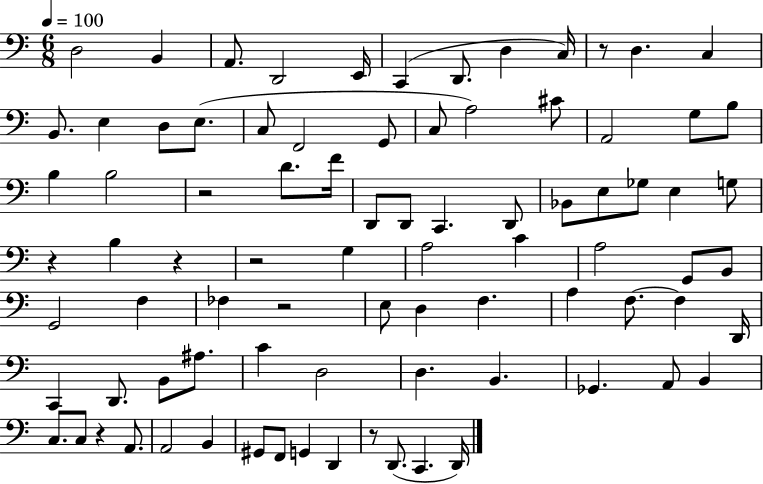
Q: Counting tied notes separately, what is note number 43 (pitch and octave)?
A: G2